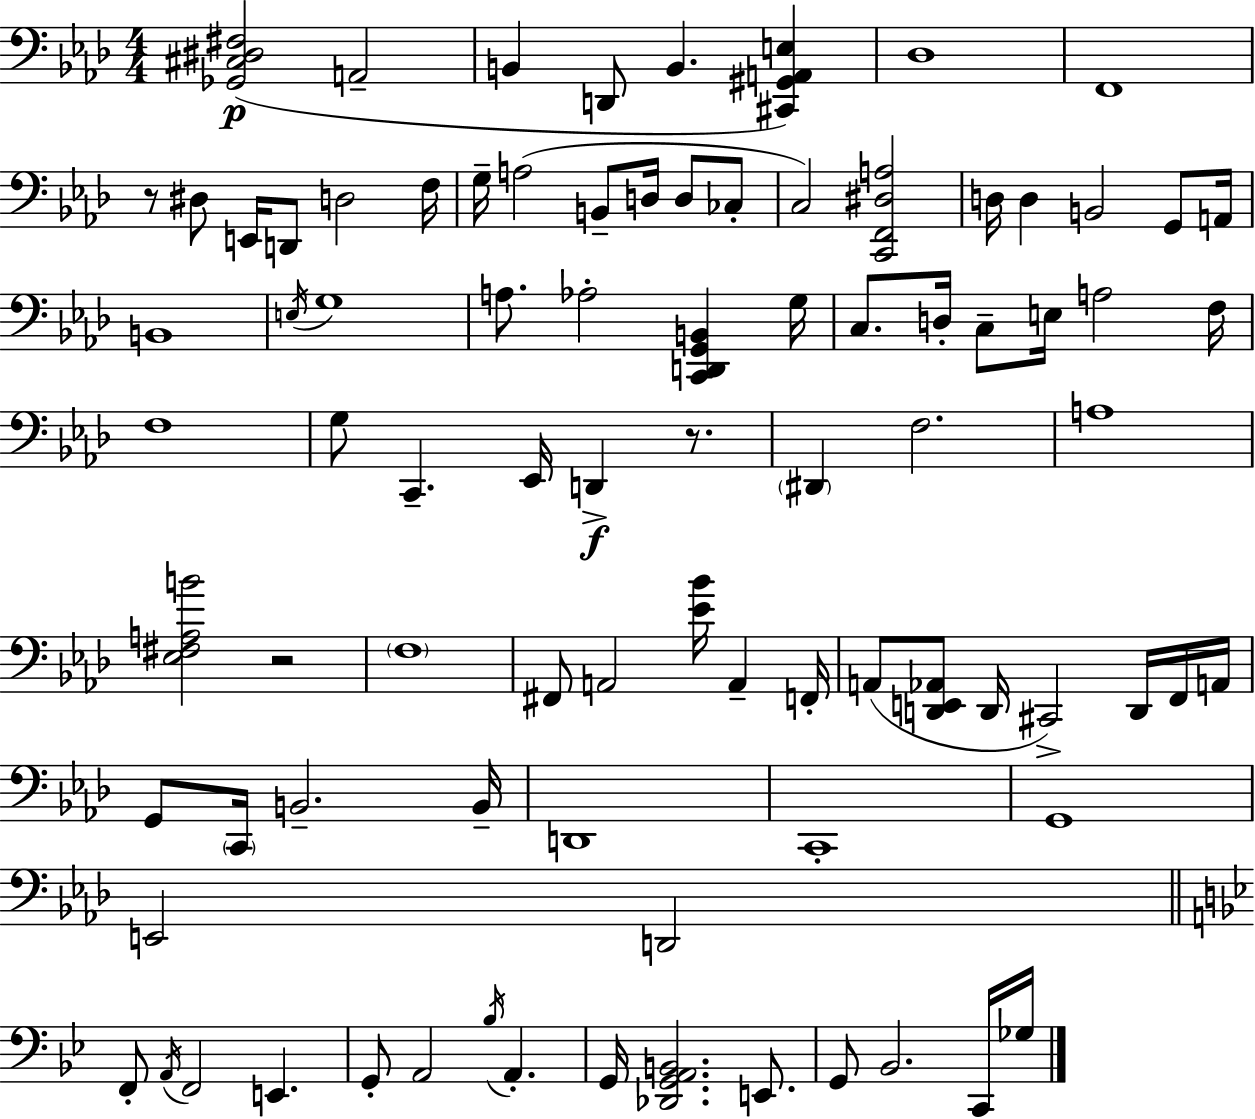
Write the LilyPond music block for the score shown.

{
  \clef bass
  \numericTimeSignature
  \time 4/4
  \key f \minor
  <ges, cis dis fis>2(\p a,2-- | b,4 d,8 b,4. <cis, gis, a, e>4) | des1 | f,1 | \break r8 dis8 e,16 d,8 d2 f16 | g16-- a2( b,8-- d16 d8 ces8-. | c2) <c, f, dis a>2 | d16 d4 b,2 g,8 a,16 | \break b,1 | \acciaccatura { e16 } g1 | a8. aes2-. <c, d, g, b,>4 g16 | c8. d16-. c8-- e16 a2 f16 | \break f1 | g8 c,4.-- ees,16 d,4->\f r8. | \parenthesize dis,4 f2. | a1 | \break <ees fis a b'>2 r2 | \parenthesize f1 | fis,8 a,2 <ees' bes'>16 a,4-- f,16-. | a,8( <d, e, aes,>8 d,16 cis,2->) d,16 f,16 a,16 | \break g,8 \parenthesize c,16 b,2.-- b,16-- | d,1 | c,1-. | g,1 | \break e,2 d,2 | \bar "||" \break \key bes \major f,8-. \acciaccatura { a,16 } f,2 e,4. | g,8-. a,2 \acciaccatura { bes16 } a,4.-. | g,16 <des, g, a, b,>2. e,8. | g,8 bes,2. c,16 ges16 | \break \bar "|."
}